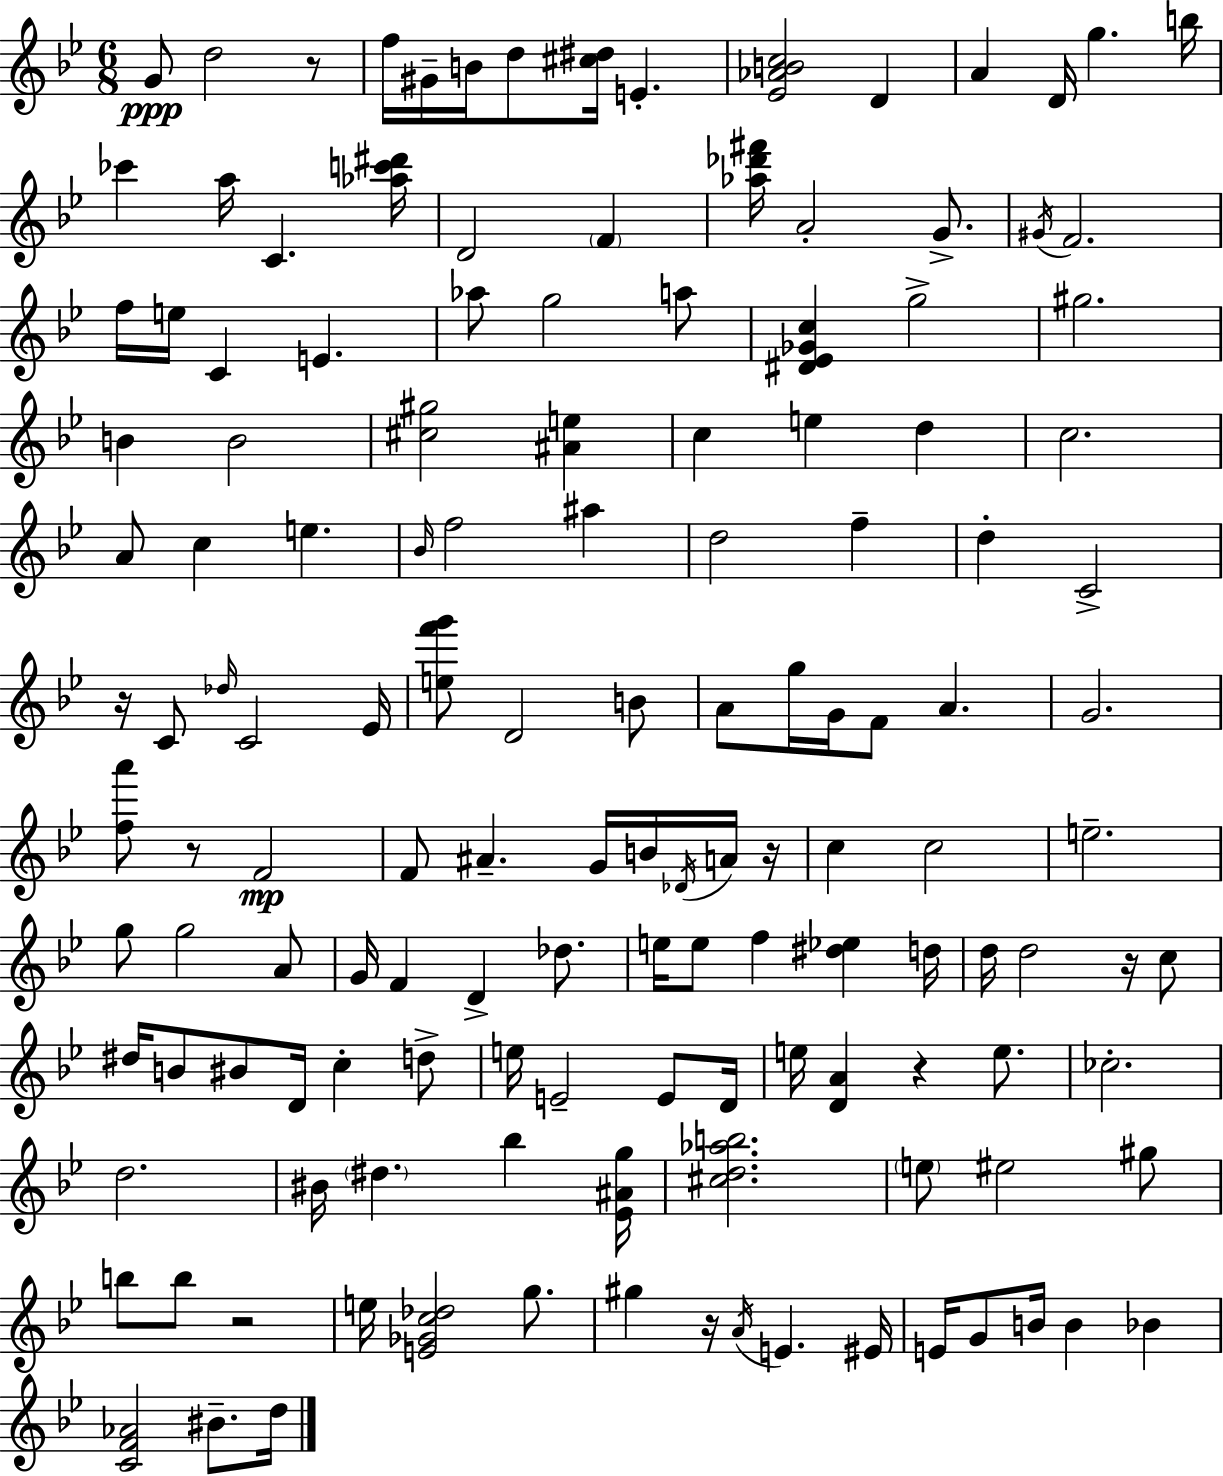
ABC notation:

X:1
T:
M:6/8
L:1/8
K:Gm
!ppp!G d4 z | f/2 !tenuto!^G/2 =B/2 d [^c^d]/2 .=E3 | [E_A=Bc]4 D2 | A2 D/2 g3 =b/2 |
_c'2 a/2 =C3 [_a=c'^d']/2 | D4 F2 | [_a_d'^f']/2 .=A4 !accent!G3/2 | {/^G/2} F6 |
f/2 =e/2 C2 =E3 | _a g4 =a | [^DE_Gc]2 !accent!=g4 | ^g6 |
=B2 =B4 | [^c^g]4 [^A=e]2 | c2 =e2 d2 | c6 |
A c2 =e3 | {B/2} f4 ^a2 | d4 !tenuto!f2 | .d2 !accent!C4 |
z/2 C {_d/2} C4 E/2 | [=ef'g'] D4 =B | A g/2 G/2 F A3 | G6 |
[fa'] z !mp!F4 | F !tenuto!^A3 G/2 =B/2 {/_D/2} =A/2 z/2 | c2 c4 | !tenuto!=e6 |
g g4 A | G/2 F2 !accent!D2 _d3/2 | =e/2 =e f2 [^d_e]2 =d/2 | d/2 d4 z/2 c |
^d/2 =B ^B =D/2 .c2 !accent!=d | =e/2 !tenuto!=E4 =E D/2 | =e/2 [DA]2 z2 =e3/2 | ._c6 |
d6 | ^B/2 ^d3 _b2 [E^Ag]/2 | [^cd_a=b]6 | =e ^e4 ^g |
=b =b z4 | =e/2 [=E_Gc_d]4 =g3/2 | ^g2 z/2 {/A/2} =E3 ^E/2 | =E/2 G =B/2 =B2 _B2 |
[CF_A]4 !tenuto!^B3/2 d/2 |]